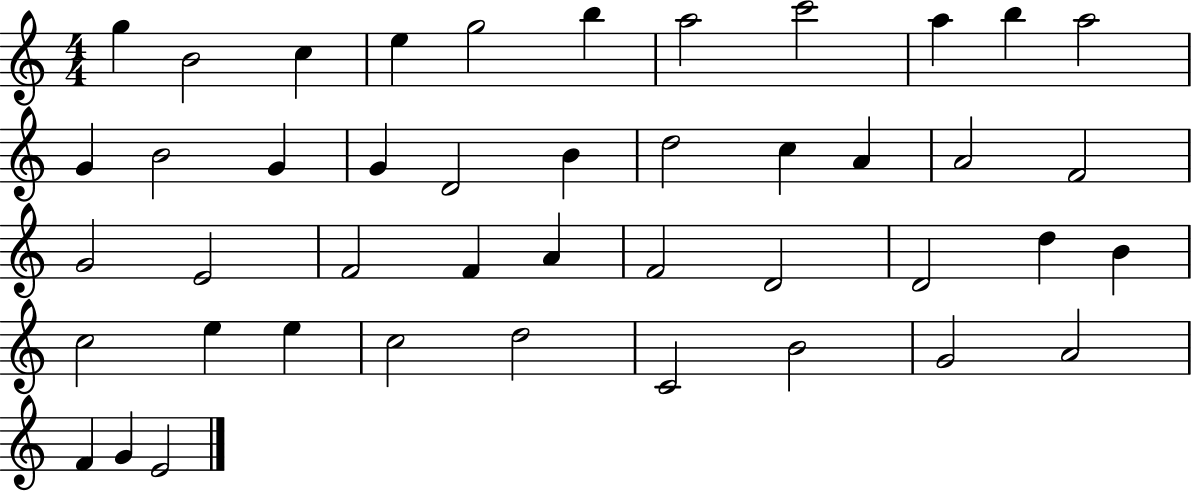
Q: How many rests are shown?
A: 0